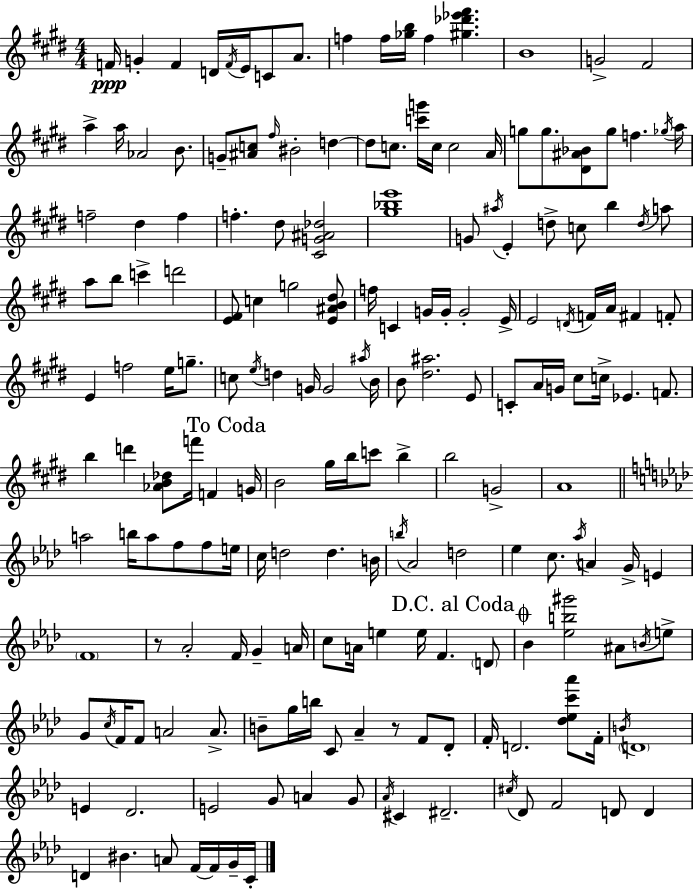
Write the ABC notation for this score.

X:1
T:
M:4/4
L:1/8
K:E
!ppp!=F/2 .=G2 =F2 =D/2 {/=F/2} E/2 =C A3/2 | =f2 =f/2 [_gb]/2 =f2 [^g_d'_e'^f']3 | B8 | !accent!=G4 F4 |
!accent!a2 a/2 _A4 B3/2 | !tenuto!=G [^A=c] {f/2} .^B4 =d2- | =d =c3/2 [=c'=g']/2 =c/2 =c4 A/2 | =g =g3/2 [D^A_B] =g =f3 {/_g/2} =a/2 |
!tenuto!=f4 d2 =f2 | .=f3 d [C=G^A_d]4 | [g_be']8 | =G {/^a/2} .E2 !accent!=d =c b2 {/=d/2} =a |
a b !accent!=c'2 =d'4 | [EF] =c2 =g4 [E^ABd] | =f/2 =C2 =G/2 .=G/2 .=G4 !accent!E/2 | E4 {/=D/2} =F/2 A/2 ^F2 .=F |
E2 =f4 e/2 !tenuto!=g3/2 | =c {/e/2} =d2 =G/2 =G4 {/^a/2} B/2 | B [d^a]6 E | .=C A/2 =G/2 ^c !accent!=c/2 _E3 =F3/2 |
b2 =d'2 [_AB_d] =f'/2 =F2 =G/2 "^To Coda"| B4 g/2 b/2 =c' !accent!b2 | b4 !accent!=G4 | A8 ||
K:Ab
=a4 =b/2 =a f f =e/2 | c/2 =d4 =d3 =B/2 | {/=b/2} A4 =d4 | e2 c3/2 {/a/2} =A2 !accent!G/2 =E2 |
F8 | z .A4 F/2 !tenuto!G2 =A/2 | c =A/2 =e2 =e/2 F3 =D "^D.C. al Coda"| !coda!B2 [e=b^g']4 ^A {/=B/2} !accent!=e |
G {/c/2} F/2 F =A4 !accent!=A3/2 | !tenuto!=B g/2 =b/2 C !tenuto!A2 z F .D | .F/2 =D6 [_dec'a'] .F/2 | {/=B/2} =D8 |
=E2 D6 | =E4 G =A2 G | {/A/2} ^C2 !tenuto!^D6 | {/^c/2} D F4 =D =D2 |
=D2 ^B3 =A F/2- F/2 !tenuto!G/2 .C/2 |]